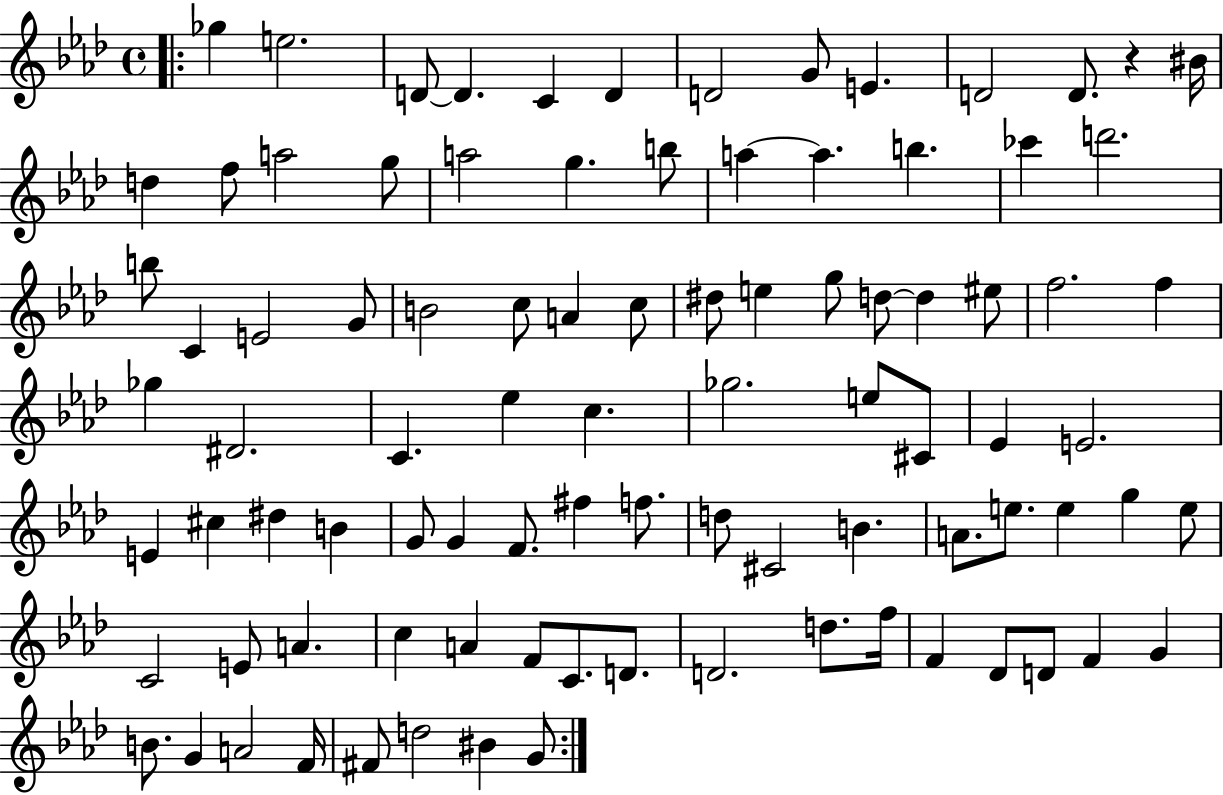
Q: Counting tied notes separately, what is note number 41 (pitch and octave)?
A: Gb5